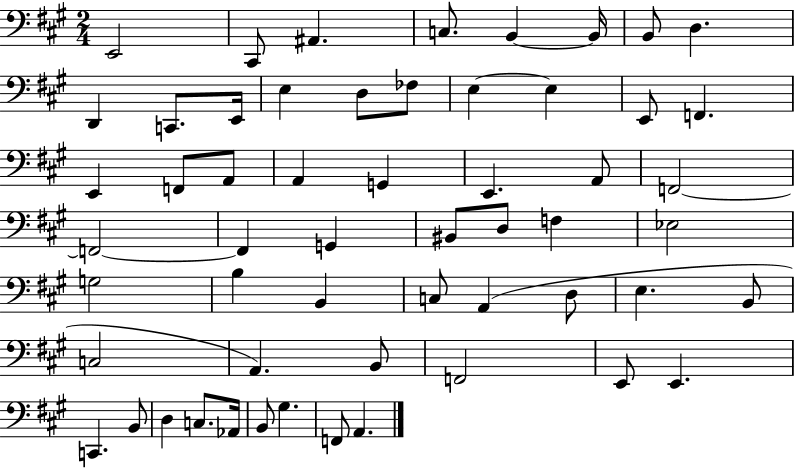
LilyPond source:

{
  \clef bass
  \numericTimeSignature
  \time 2/4
  \key a \major
  e,2 | cis,8 ais,4. | c8. b,4~ b,16 | b,8 d4. | \break d,4 c,8. e,16 | e4 d8 fes8 | e4~ e4 | e,8 f,4. | \break e,4 f,8 a,8 | a,4 g,4 | e,4. a,8 | f,2~ | \break f,2~ | f,4 g,4 | bis,8 d8 f4 | ees2 | \break g2 | b4 b,4 | c8 a,4( d8 | e4. b,8 | \break c2 | a,4.) b,8 | f,2 | e,8 e,4. | \break c,4. b,8 | d4 c8. aes,16 | b,8 gis4. | f,8 a,4. | \break \bar "|."
}